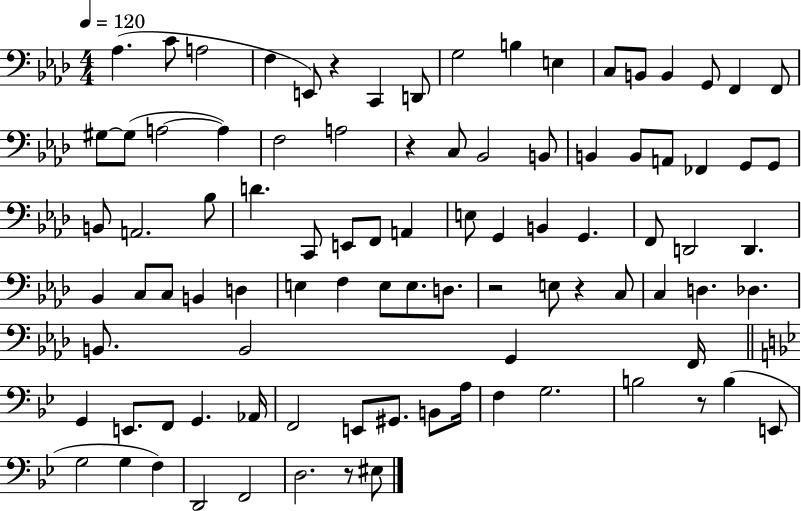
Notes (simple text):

Ab3/q. C4/e A3/h F3/q E2/e R/q C2/q D2/e G3/h B3/q E3/q C3/e B2/e B2/q G2/e F2/q F2/e G#3/e G#3/e A3/h A3/q F3/h A3/h R/q C3/e Bb2/h B2/e B2/q B2/e A2/e Fb2/q G2/e G2/e B2/e A2/h. Bb3/e D4/q. C2/e E2/e F2/e A2/q E3/e G2/q B2/q G2/q. F2/e D2/h D2/q. Bb2/q C3/e C3/e B2/q D3/q E3/q F3/q E3/e E3/e. D3/e. R/h E3/e R/q C3/e C3/q D3/q. Db3/q. B2/e. B2/h G2/q F2/s G2/q E2/e. F2/e G2/q. Ab2/s F2/h E2/e G#2/e. B2/e A3/s F3/q G3/h. B3/h R/e B3/q E2/e G3/h G3/q F3/q D2/h F2/h D3/h. R/e E#3/e